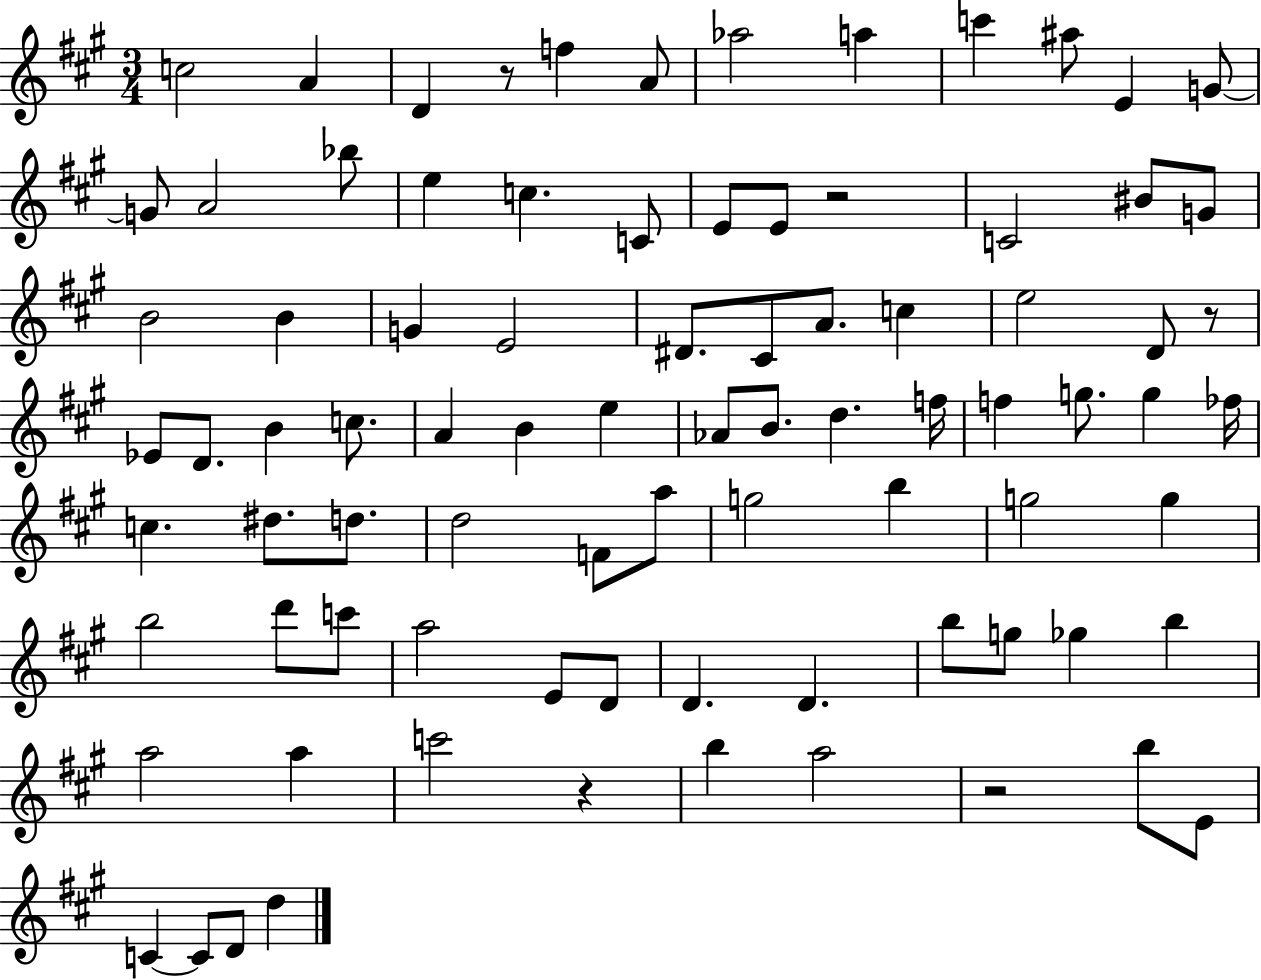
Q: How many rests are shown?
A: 5